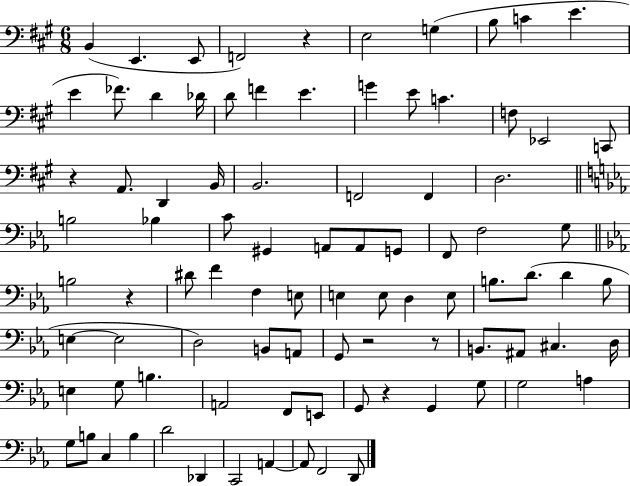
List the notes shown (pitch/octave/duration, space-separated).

B2/q E2/q. E2/e F2/h R/q E3/h G3/q B3/e C4/q E4/q. E4/q Fb4/e. D4/q Db4/s D4/e F4/q E4/q. G4/q E4/e C4/q. F3/e Eb2/h C2/e R/q A2/e. D2/q B2/s B2/h. F2/h F2/q D3/h. B3/h Bb3/q C4/e G#2/q A2/e A2/e G2/e F2/e F3/h G3/e B3/h R/q D#4/e F4/q F3/q E3/e E3/q E3/e D3/q E3/e B3/e. D4/e. D4/q B3/e E3/q E3/h D3/h B2/e A2/e G2/e R/h R/e B2/e. A#2/e C#3/q. D3/s E3/q G3/e B3/q. A2/h F2/e E2/e G2/e R/q G2/q G3/e G3/h A3/q G3/e B3/e C3/q B3/q D4/h Db2/q C2/h A2/q A2/e F2/h D2/e